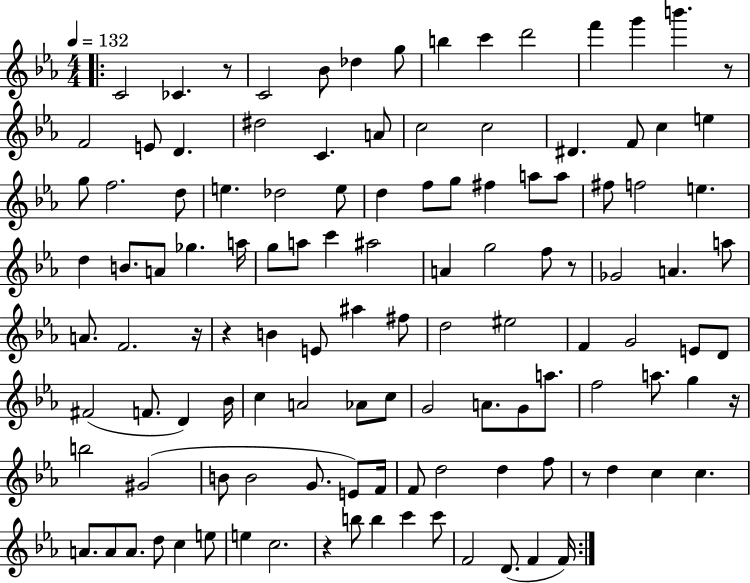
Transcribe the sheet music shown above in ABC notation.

X:1
T:
M:4/4
L:1/8
Q:1/4=132
K:Eb
|: C4 _C3 z | C4 B _d2 g | =b2 c'2 d'4 | f'2 g'2 =b'3 z |
F4 =E D3 | ^d4 C3 =A | c4 c4 | ^D3 F c2 =e2 |
g f6 d | =e3 _d4 =e | d2 f g ^f2 =a =a | ^f =f4 =e3 |
d2 =B3/2 =A _g3 =a/2 | g =a c'2 ^a4 | =A2 g4 f z | _G4 =A3 =a |
=A3/2 F6 z/2 | z2 =B2 =E ^a2 ^f | d4 ^e4 | F2 G4 =E D |
(^F4 =F3/2 D2) B/2 | c2 =A4 _A c | G4 =A3/2 G =a3/2 | f4 =a3/2 g2 z/2 |
=b4 (^G4 | =B =B4 G3/2 =E) F/2 | F d4 d2 f | z d2 c2 c3 |
=A3/2 =A =A3/2 d c2 =e | =e2 c6 | z2 =b =b2 c'2 c' | F4 (D3/2 F2 F/2) :|